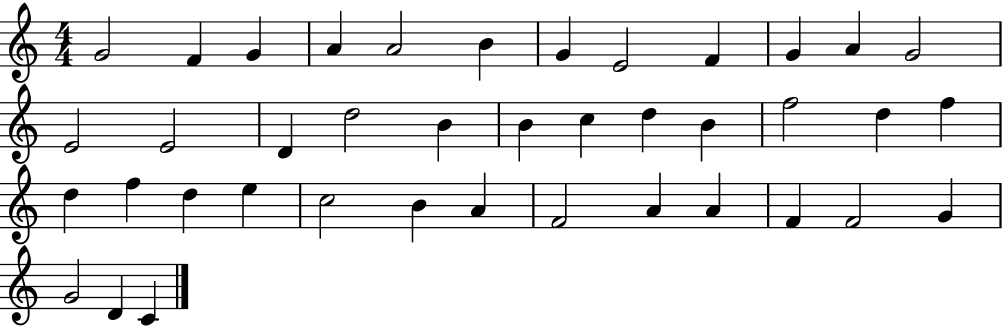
X:1
T:
M:4/4
L:1/8
K:C
G4 F2 G2 | A2 A4 B2 | G2 E4 F2 | G2 A2 G4 |
E4 E4 | D2 d4 B2 | B2 c2 d2 B2 | f4 d2 f2 |
d2 f2 d2 e2 | c4 B2 A2 | F4 A2 A2 | F2 F4 G2 |
G4 D2 C2 |]